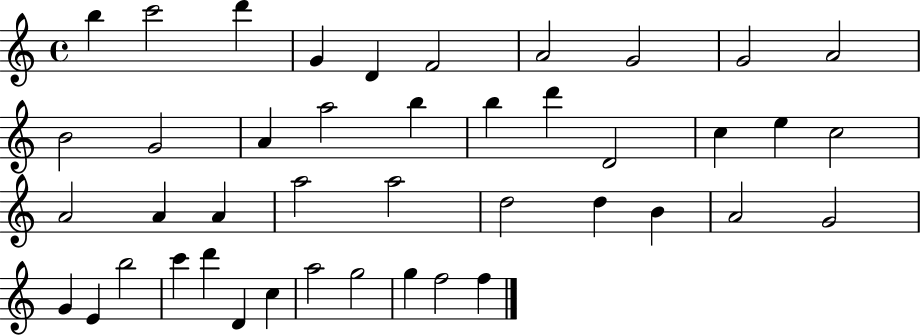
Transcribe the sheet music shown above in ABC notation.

X:1
T:
M:C
L:1/8
K:C
b2 c'4 d'2 | G2 D2 F4 | A4 G4 | G4 A4 |
B4 G4 | A2 a4 b2 | b2 d'2 D4 | c2 e2 c4 |
A4 A2 A2 | a4 a4 | d4 d2 B2 | A4 G4 |
G2 E2 b4 | c'2 d'2 D2 c2 | a4 g4 | g2 f4 f2 |]